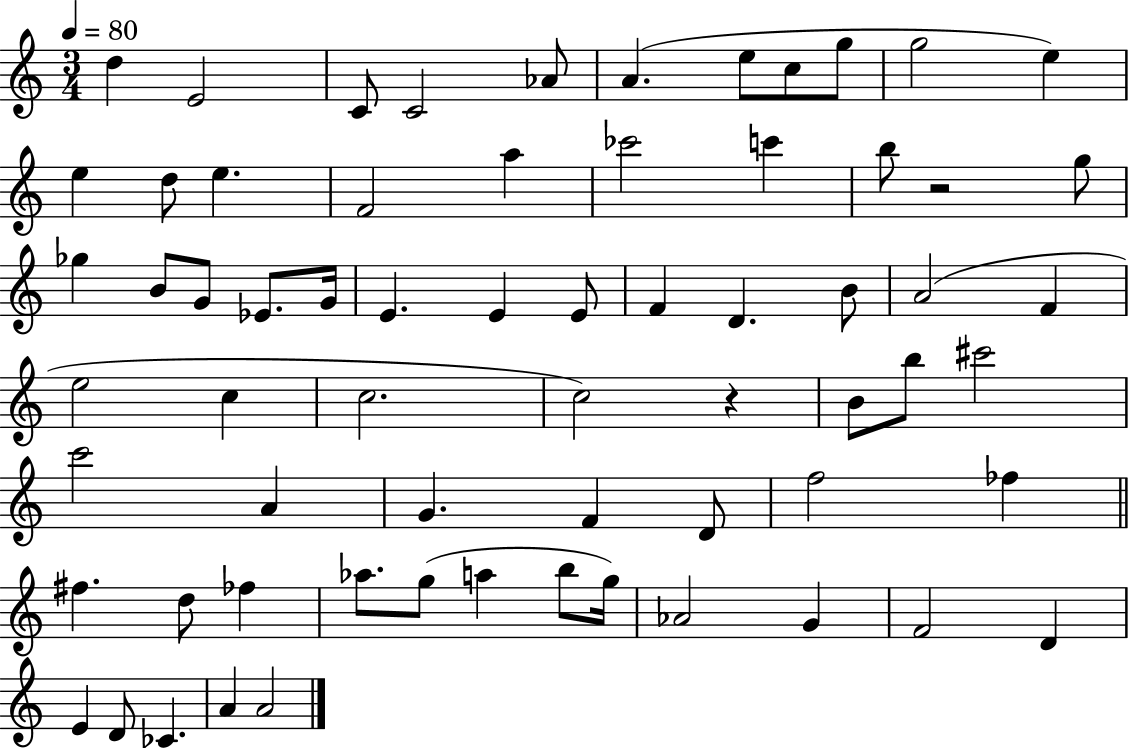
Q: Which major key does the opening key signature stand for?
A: C major